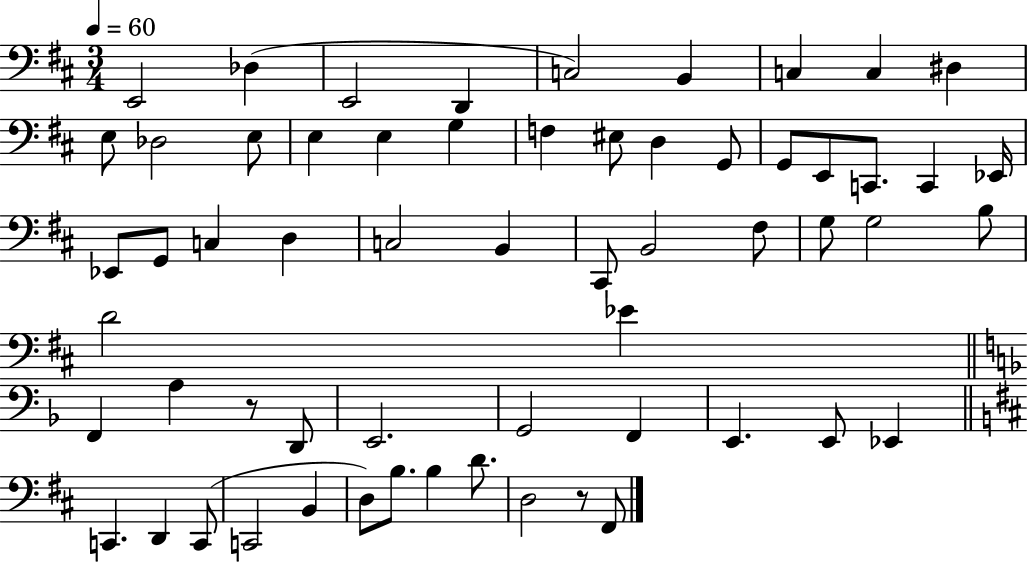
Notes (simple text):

E2/h Db3/q E2/h D2/q C3/h B2/q C3/q C3/q D#3/q E3/e Db3/h E3/e E3/q E3/q G3/q F3/q E#3/e D3/q G2/e G2/e E2/e C2/e. C2/q Eb2/s Eb2/e G2/e C3/q D3/q C3/h B2/q C#2/e B2/h F#3/e G3/e G3/h B3/e D4/h Eb4/q F2/q A3/q R/e D2/e E2/h. G2/h F2/q E2/q. E2/e Eb2/q C2/q. D2/q C2/e C2/h B2/q D3/e B3/e. B3/q D4/e. D3/h R/e F#2/e